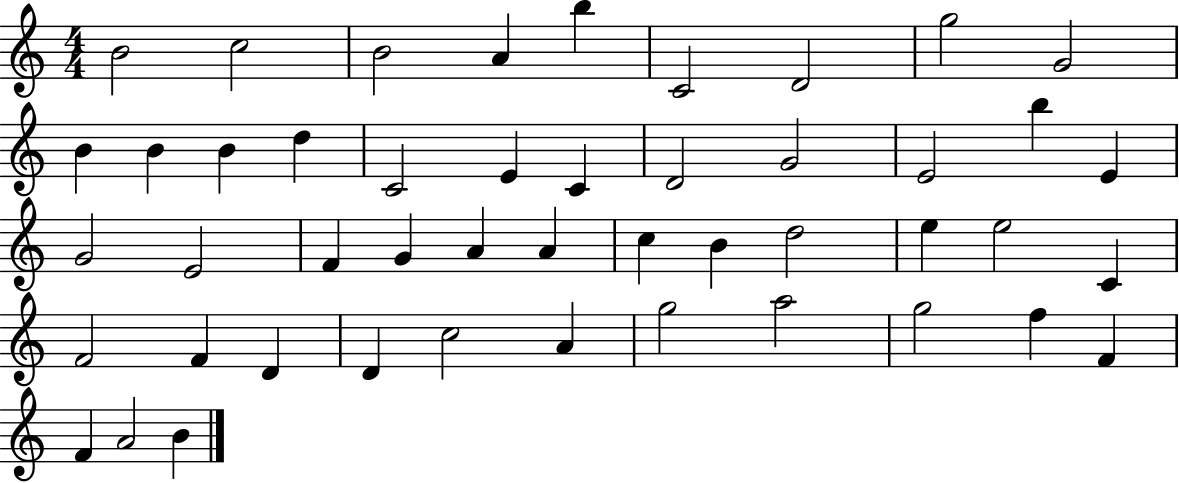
B4/h C5/h B4/h A4/q B5/q C4/h D4/h G5/h G4/h B4/q B4/q B4/q D5/q C4/h E4/q C4/q D4/h G4/h E4/h B5/q E4/q G4/h E4/h F4/q G4/q A4/q A4/q C5/q B4/q D5/h E5/q E5/h C4/q F4/h F4/q D4/q D4/q C5/h A4/q G5/h A5/h G5/h F5/q F4/q F4/q A4/h B4/q